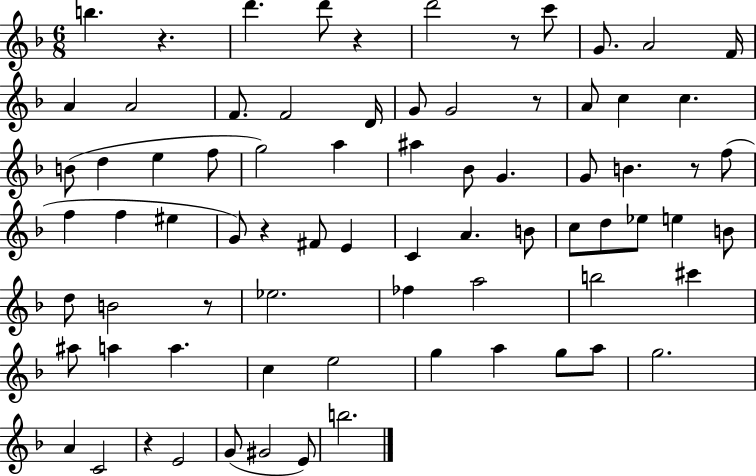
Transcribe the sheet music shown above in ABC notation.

X:1
T:
M:6/8
L:1/8
K:F
=b3 z3 | d'3 d' z2 | d'4 z c' | G3/2 A4 F/2 |
A2 A4 | F3/2 F4 D/2 | G G4 z | A c2 c3 |
(=B d2 e2 f | g4) a2 | ^a2 B G3 | G =B3 z (f |
f2 f2 ^e2 | G) z2 ^F E2 | C2 A3 =B | c d _e =e2 =B |
d =B4 z | _e6 | _f2 a4 | =b4 ^c'2 |
^a =a2 =a3 | c2 e4 | g2 a2 g a | g6 |
A2 C4 | z2 E4 | (G ^G4 E) | =b6 |]